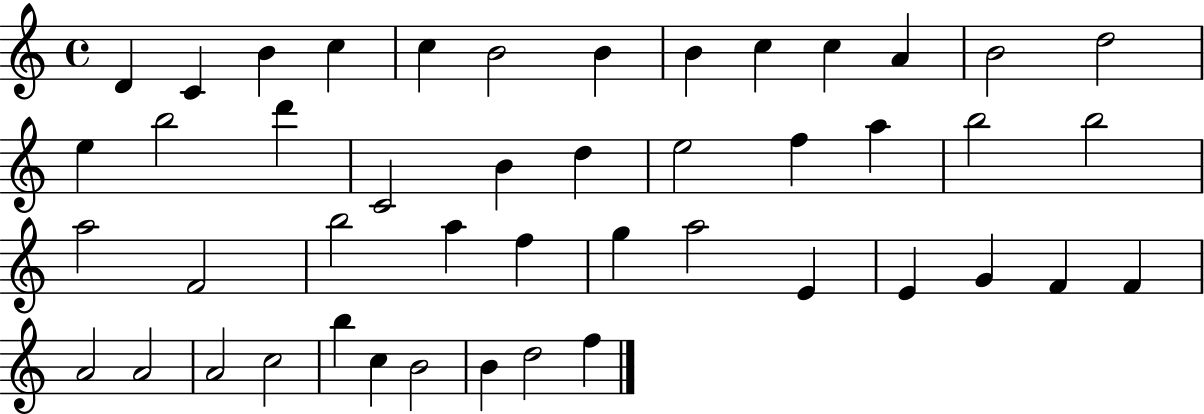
{
  \clef treble
  \time 4/4
  \defaultTimeSignature
  \key c \major
  d'4 c'4 b'4 c''4 | c''4 b'2 b'4 | b'4 c''4 c''4 a'4 | b'2 d''2 | \break e''4 b''2 d'''4 | c'2 b'4 d''4 | e''2 f''4 a''4 | b''2 b''2 | \break a''2 f'2 | b''2 a''4 f''4 | g''4 a''2 e'4 | e'4 g'4 f'4 f'4 | \break a'2 a'2 | a'2 c''2 | b''4 c''4 b'2 | b'4 d''2 f''4 | \break \bar "|."
}